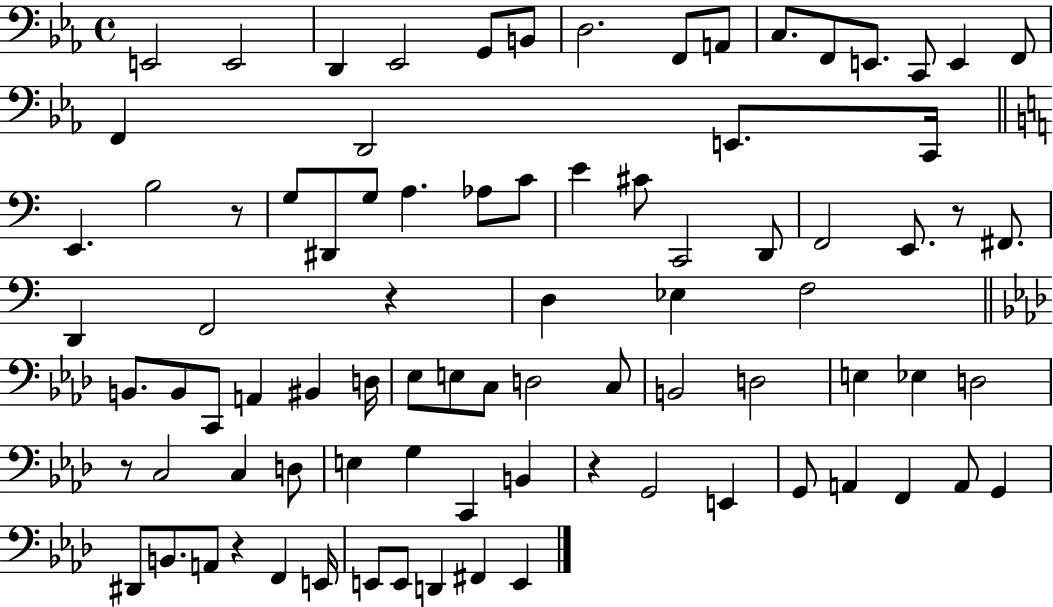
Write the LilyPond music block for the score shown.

{
  \clef bass
  \time 4/4
  \defaultTimeSignature
  \key ees \major
  e,2 e,2 | d,4 ees,2 g,8 b,8 | d2. f,8 a,8 | c8. f,8 e,8. c,8 e,4 f,8 | \break f,4 d,2 e,8. c,16 | \bar "||" \break \key a \minor e,4. b2 r8 | g8 dis,8 g8 a4. aes8 c'8 | e'4 cis'8 c,2 d,8 | f,2 e,8. r8 fis,8. | \break d,4 f,2 r4 | d4 ees4 f2 | \bar "||" \break \key f \minor b,8. b,8 c,8 a,4 bis,4 d16 | ees8 e8 c8 d2 c8 | b,2 d2 | e4 ees4 d2 | \break r8 c2 c4 d8 | e4 g4 c,4 b,4 | r4 g,2 e,4 | g,8 a,4 f,4 a,8 g,4 | \break dis,8 b,8. a,8 r4 f,4 e,16 | e,8 e,8 d,4 fis,4 e,4 | \bar "|."
}